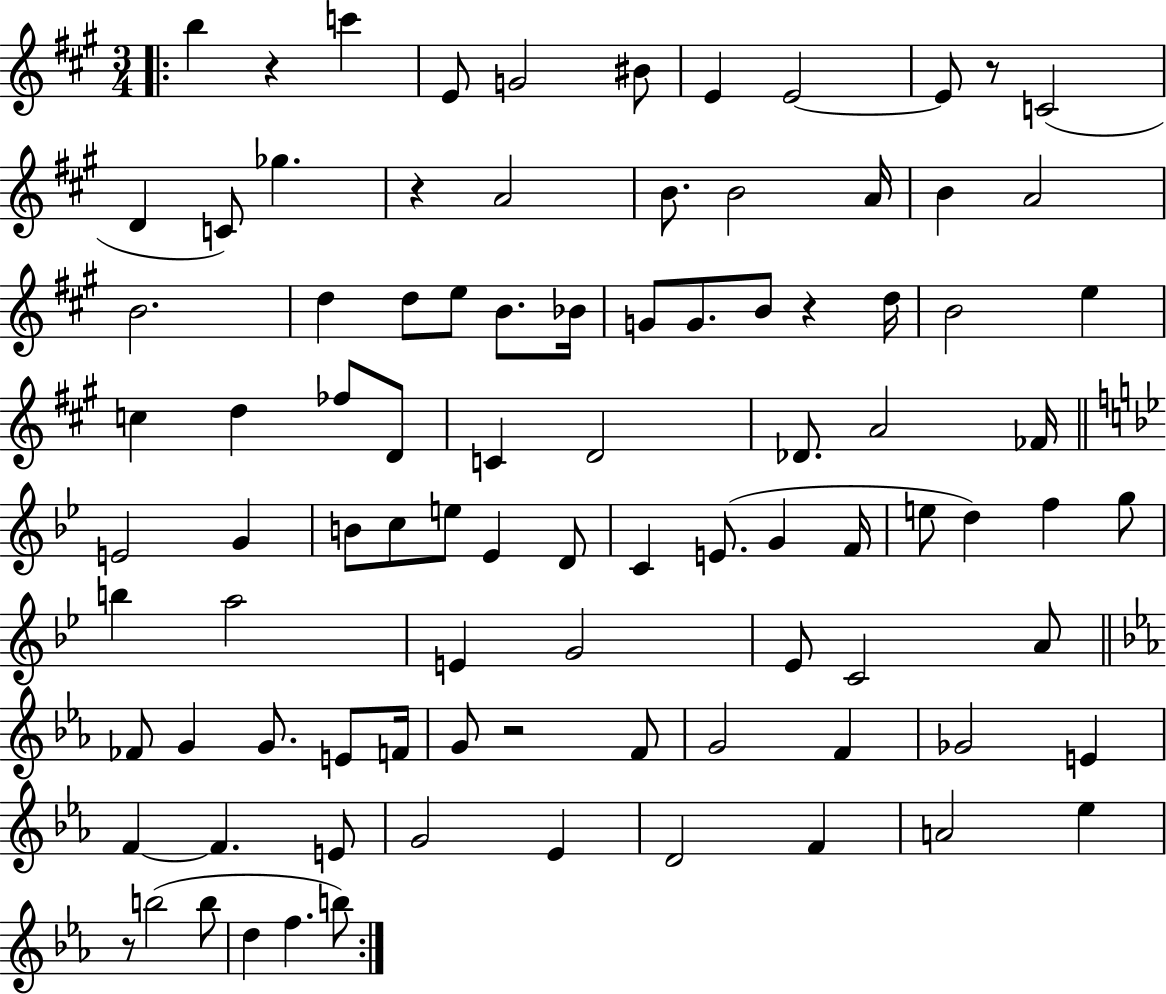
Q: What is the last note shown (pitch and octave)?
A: B5